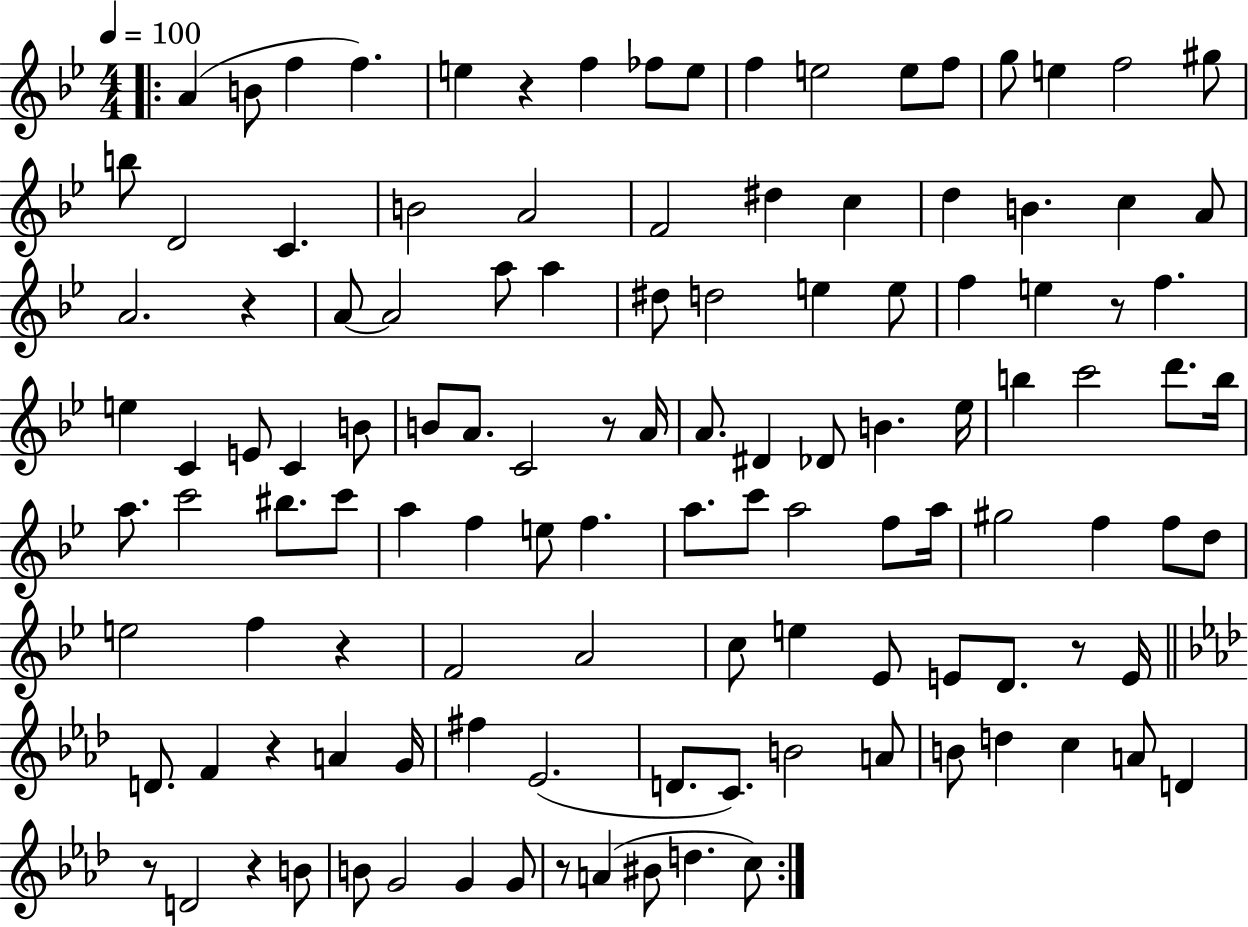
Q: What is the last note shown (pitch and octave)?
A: C5